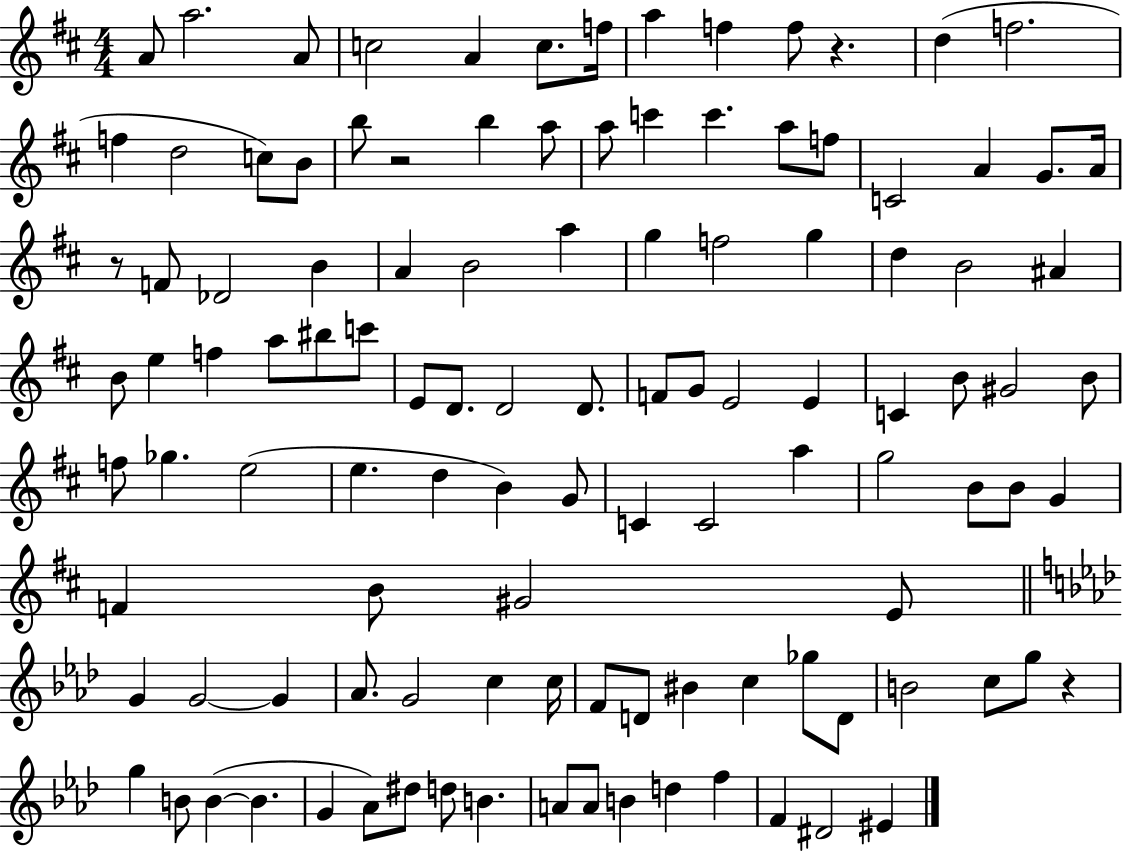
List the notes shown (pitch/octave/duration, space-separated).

A4/e A5/h. A4/e C5/h A4/q C5/e. F5/s A5/q F5/q F5/e R/q. D5/q F5/h. F5/q D5/h C5/e B4/e B5/e R/h B5/q A5/e A5/e C6/q C6/q. A5/e F5/e C4/h A4/q G4/e. A4/s R/e F4/e Db4/h B4/q A4/q B4/h A5/q G5/q F5/h G5/q D5/q B4/h A#4/q B4/e E5/q F5/q A5/e B#5/e C6/e E4/e D4/e. D4/h D4/e. F4/e G4/e E4/h E4/q C4/q B4/e G#4/h B4/e F5/e Gb5/q. E5/h E5/q. D5/q B4/q G4/e C4/q C4/h A5/q G5/h B4/e B4/e G4/q F4/q B4/e G#4/h E4/e G4/q G4/h G4/q Ab4/e. G4/h C5/q C5/s F4/e D4/e B#4/q C5/q Gb5/e D4/e B4/h C5/e G5/e R/q G5/q B4/e B4/q B4/q. G4/q Ab4/e D#5/e D5/e B4/q. A4/e A4/e B4/q D5/q F5/q F4/q D#4/h E#4/q